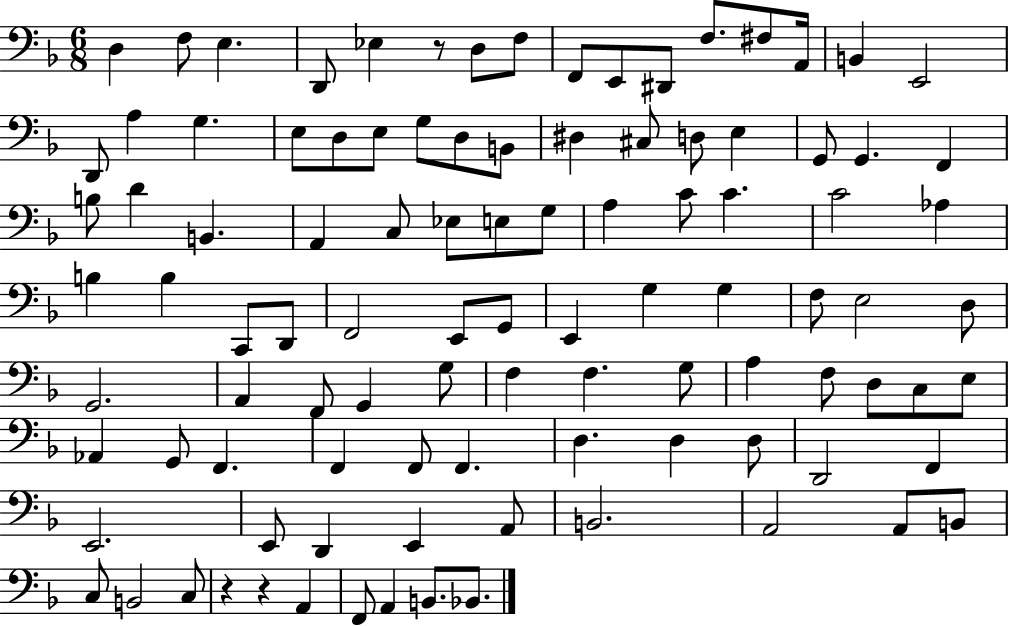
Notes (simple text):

D3/q F3/e E3/q. D2/e Eb3/q R/e D3/e F3/e F2/e E2/e D#2/e F3/e. F#3/e A2/s B2/q E2/h D2/e A3/q G3/q. E3/e D3/e E3/e G3/e D3/e B2/e D#3/q C#3/e D3/e E3/q G2/e G2/q. F2/q B3/e D4/q B2/q. A2/q C3/e Eb3/e E3/e G3/e A3/q C4/e C4/q. C4/h Ab3/q B3/q B3/q C2/e D2/e F2/h E2/e G2/e E2/q G3/q G3/q F3/e E3/h D3/e G2/h. A2/q F2/e G2/q G3/e F3/q F3/q. G3/e A3/q F3/e D3/e C3/e E3/e Ab2/q G2/e F2/q. F2/q F2/e F2/q. D3/q. D3/q D3/e D2/h F2/q E2/h. E2/e D2/q E2/q A2/e B2/h. A2/h A2/e B2/e C3/e B2/h C3/e R/q R/q A2/q F2/e A2/q B2/e. Bb2/e.